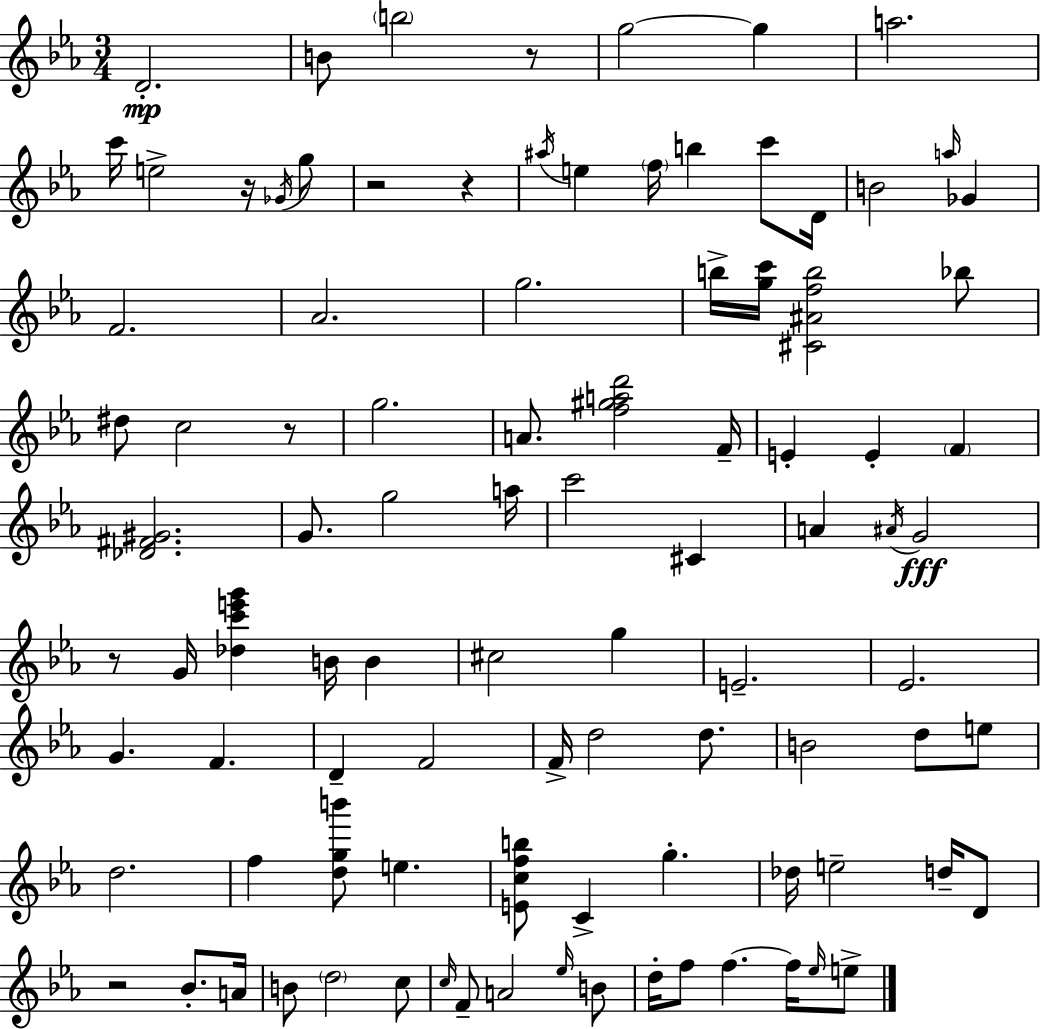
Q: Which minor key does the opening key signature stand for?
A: C minor